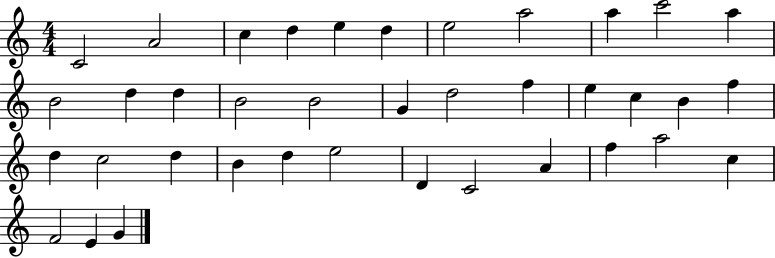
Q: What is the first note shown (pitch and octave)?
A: C4